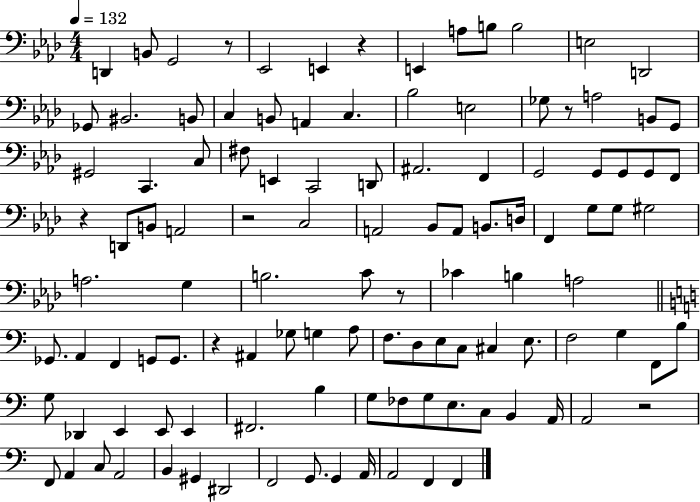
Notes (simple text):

D2/q B2/e G2/h R/e Eb2/h E2/q R/q E2/q A3/e B3/e B3/h E3/h D2/h Gb2/e B#2/h. B2/e C3/q B2/e A2/q C3/q. Bb3/h E3/h Gb3/e R/e A3/h B2/e G2/e G#2/h C2/q. C3/e F#3/e E2/q C2/h D2/e A#2/h. F2/q G2/h G2/e G2/e G2/e F2/e R/q D2/e B2/e A2/h R/h C3/h A2/h Bb2/e A2/e B2/e. D3/s F2/q G3/e G3/e G#3/h A3/h. G3/q B3/h. C4/e R/e Cb4/q B3/q A3/h Gb2/e. A2/q F2/q G2/e G2/e. R/q A#2/q Gb3/e G3/q A3/e F3/e. D3/e E3/e C3/e C#3/q E3/e. F3/h G3/q F2/e B3/e G3/e Db2/q E2/q E2/e E2/q F#2/h. B3/q G3/e Fb3/e G3/e E3/e. C3/e B2/q A2/s A2/h R/h F2/e A2/q C3/e A2/h B2/q G#2/q D#2/h F2/h G2/e. G2/q A2/s A2/h F2/q F2/q